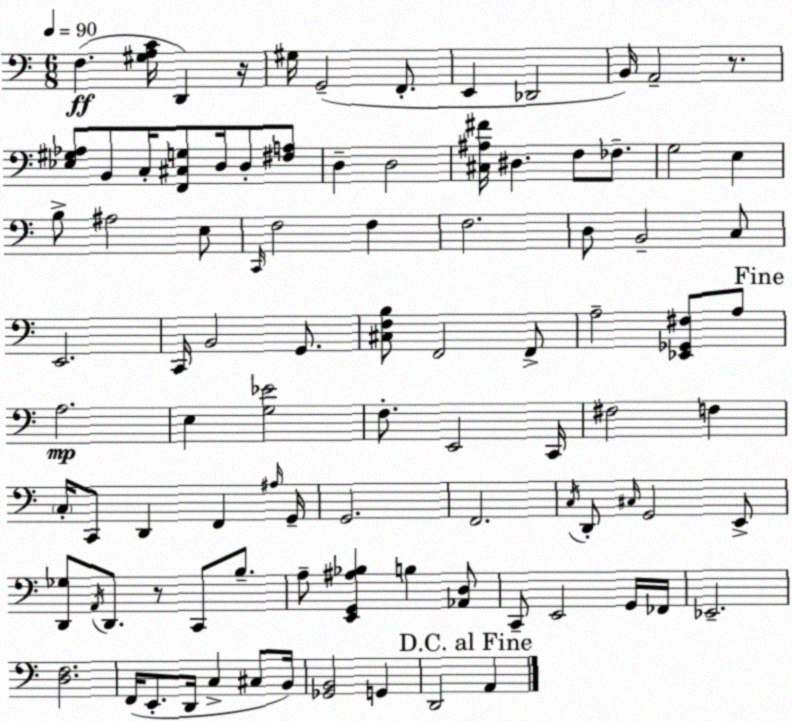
X:1
T:
M:6/8
L:1/8
Q:1/4=90
K:C clef=bass
(!ff!F,3 [^G,A,C]/2 D,,2) z/2 | ^G,/2 (!tenuto!=G,,4 .F,,3/2 | E,,2 _D,,4 | B,,/2) !tenuto!A,,4 z3/2 |
[_E,^G,_A,] B,, .C,/2 [F,,^C,=G,] D,/2 .D, [^F,=A,] | !tenuto!D,2 D,4 | [^C,^A,^F]/2 ^D,3 =F, !tenuto!_F,3/2 | G,4 E,2 |
!accent!B, ^A,4 E, | {C,,/2} F,4 F,2 | F,6 | D, !tenuto!B,,4 C, |
E,,6 | C,,/2 B,,4 G,,3/2 | [^C,F,B,] F,,4 !accent!F,, | !tenuto!A,4 [_E,,_G,,^F,] A, "^Fine"|
!mp!A,6 | E,2 [G,_E]4 | .F,3/2 E,,4 C,,/2 | ^F,4 =F,2 |
.C,/2 C,, D,,2 F,,2 {^A,/2} !tenuto!G,,/2 | G,,6 | F,,6 | {/C,/2} .D,, {^C,/2} G,,4 !accent!E,, |
[D,,_G,] {/A,,/2} D,,3/2 z C,, !tenuto!B,3/2 | !tenuto!A, [E,,G,,^A,_B,]2 =B,2 [_A,,D,] | !tenuto!C,, E,,4 G,,/2 _F,,/2 | !tenuto!_E,,6 |
[D,F,]6 | (F,,/2 .E,,3/2 D,,/2 !accent!C,2 ^C, B,,/2) | [_G,,B,,]4 =G,,2 | D,,4 A,,2 "^D.C. al Fine"|]